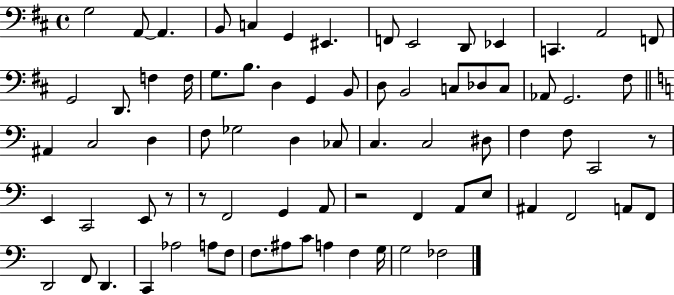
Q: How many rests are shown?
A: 4